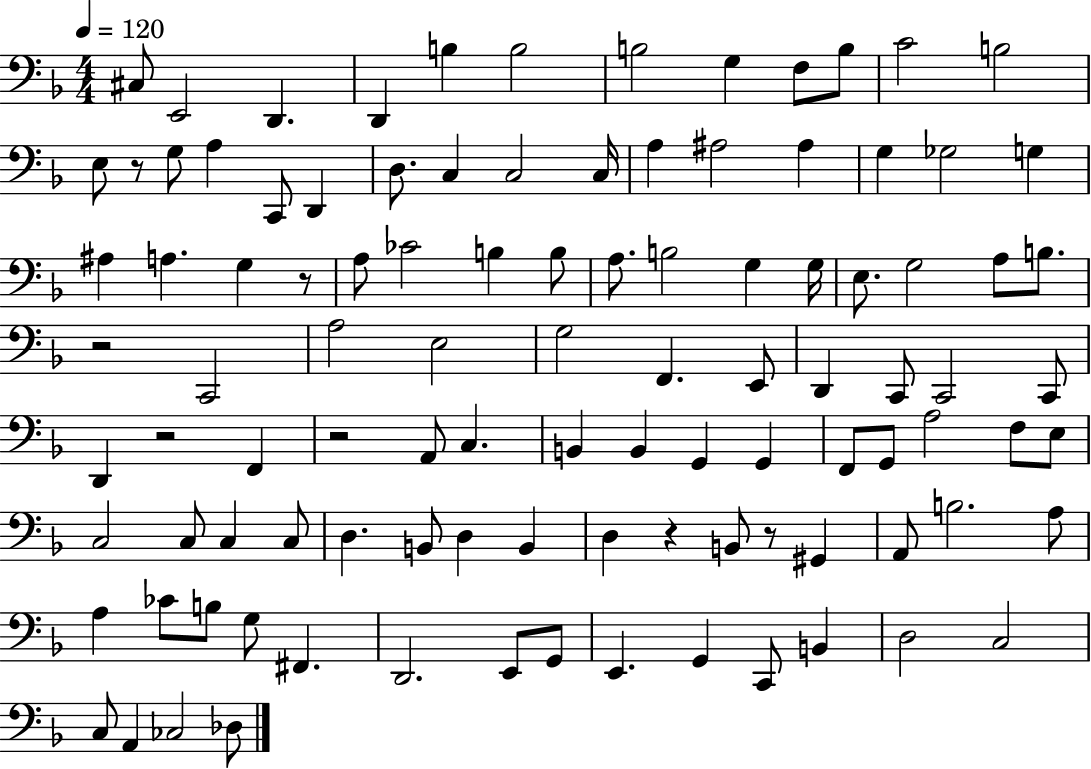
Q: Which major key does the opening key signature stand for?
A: F major